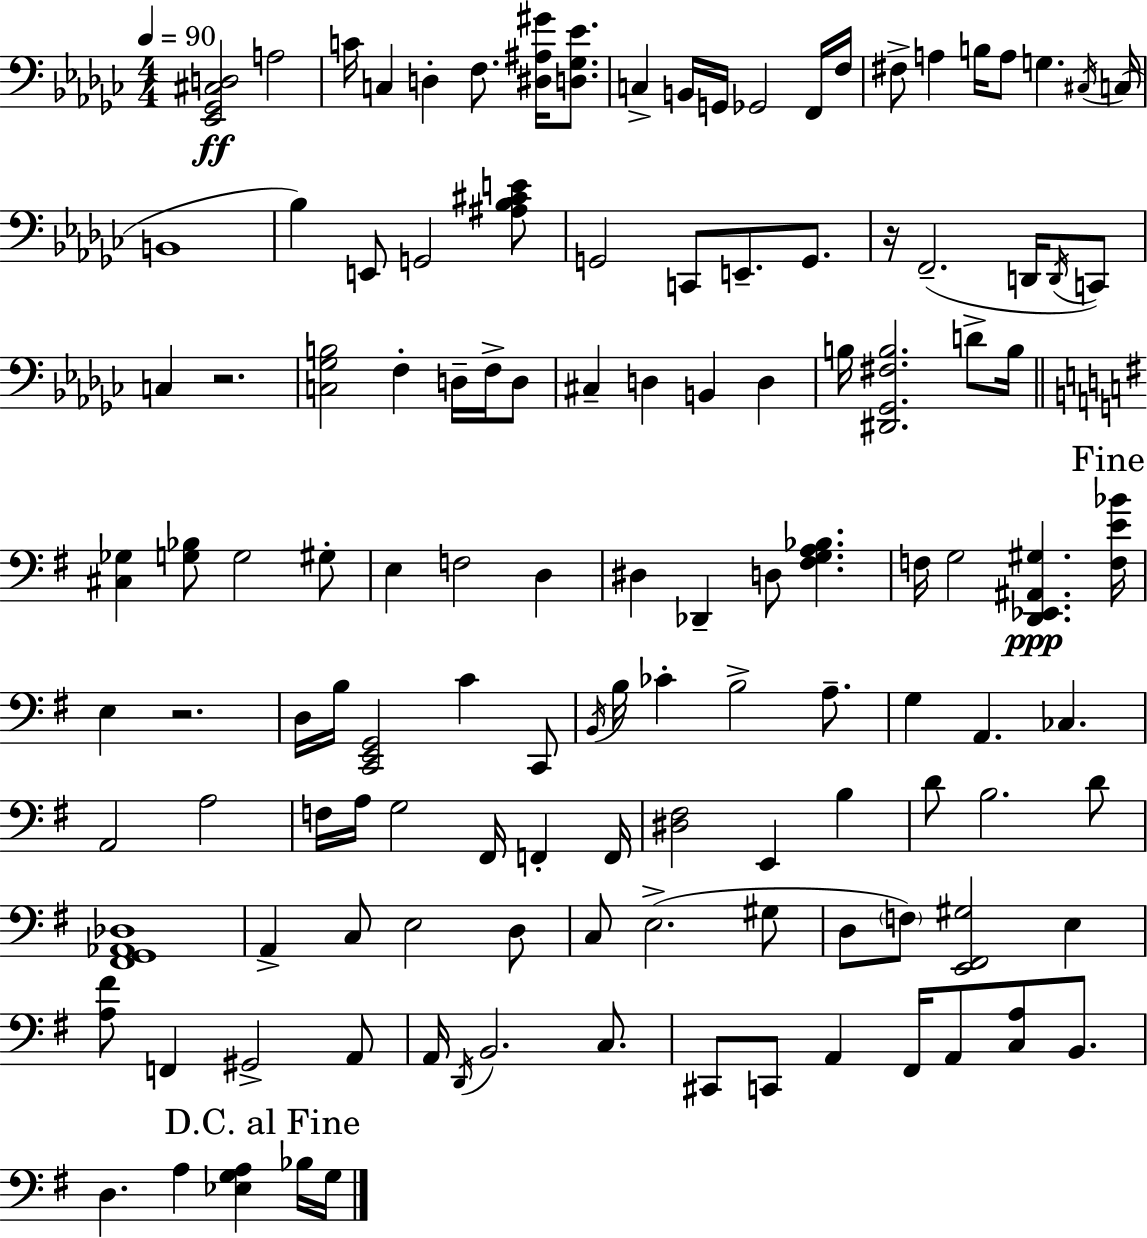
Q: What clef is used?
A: bass